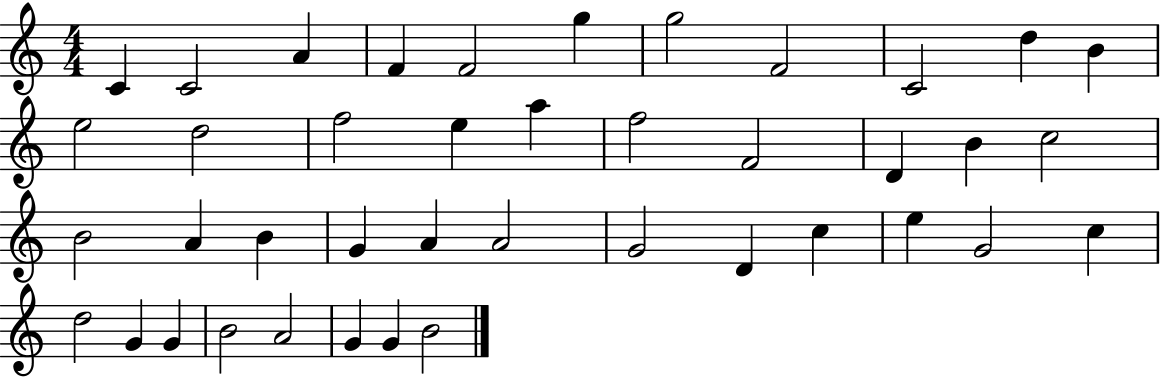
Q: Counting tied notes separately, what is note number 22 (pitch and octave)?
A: B4